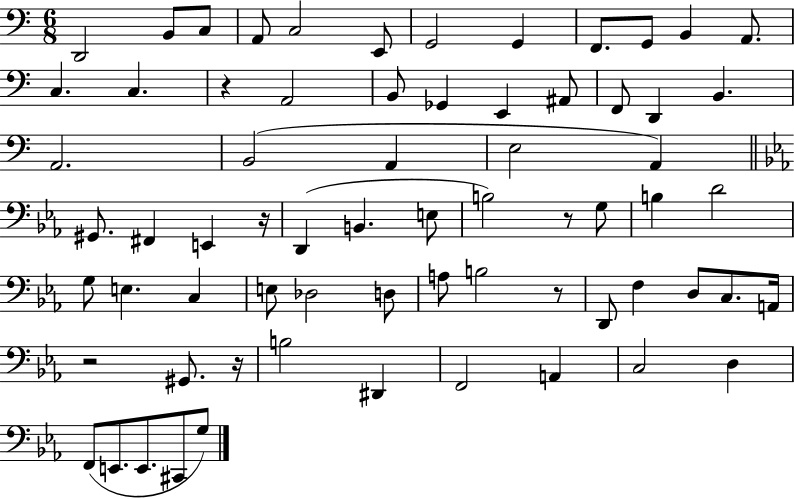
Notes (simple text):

D2/h B2/e C3/e A2/e C3/h E2/e G2/h G2/q F2/e. G2/e B2/q A2/e. C3/q. C3/q. R/q A2/h B2/e Gb2/q E2/q A#2/e F2/e D2/q B2/q. A2/h. B2/h A2/q E3/h A2/q G#2/e. F#2/q E2/q R/s D2/q B2/q. E3/e B3/h R/e G3/e B3/q D4/h G3/e E3/q. C3/q E3/e Db3/h D3/e A3/e B3/h R/e D2/e F3/q D3/e C3/e. A2/s R/h G#2/e. R/s B3/h D#2/q F2/h A2/q C3/h D3/q F2/e E2/e. E2/e. C#2/e G3/e